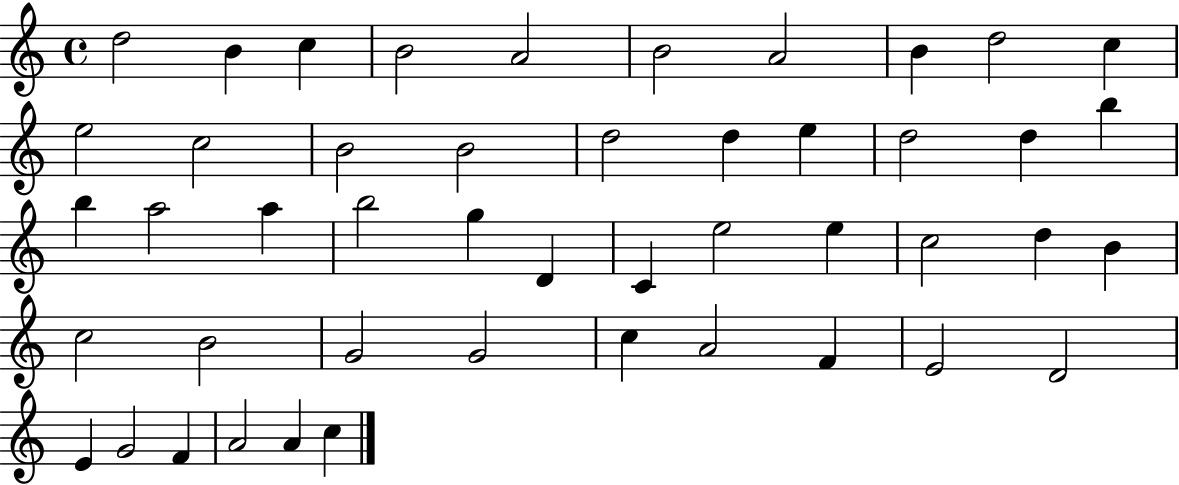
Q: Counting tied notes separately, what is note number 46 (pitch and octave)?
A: A4